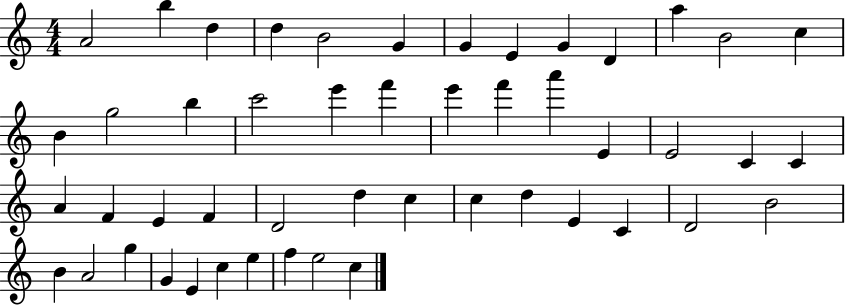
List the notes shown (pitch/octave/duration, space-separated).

A4/h B5/q D5/q D5/q B4/h G4/q G4/q E4/q G4/q D4/q A5/q B4/h C5/q B4/q G5/h B5/q C6/h E6/q F6/q E6/q F6/q A6/q E4/q E4/h C4/q C4/q A4/q F4/q E4/q F4/q D4/h D5/q C5/q C5/q D5/q E4/q C4/q D4/h B4/h B4/q A4/h G5/q G4/q E4/q C5/q E5/q F5/q E5/h C5/q